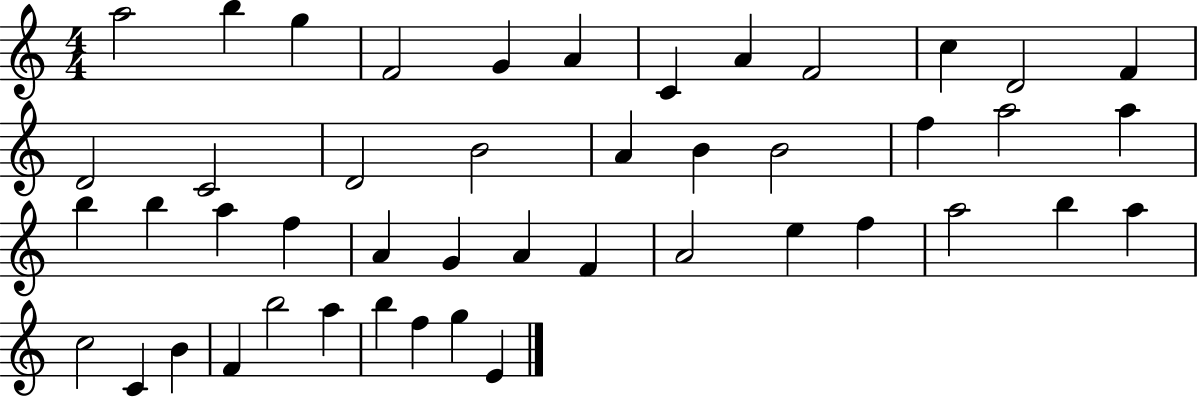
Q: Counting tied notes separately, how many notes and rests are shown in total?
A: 46